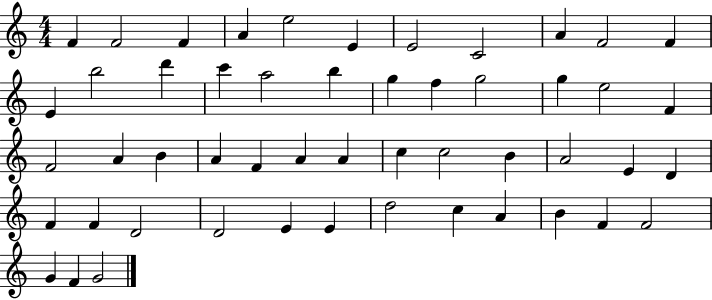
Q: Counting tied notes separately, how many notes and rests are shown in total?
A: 51